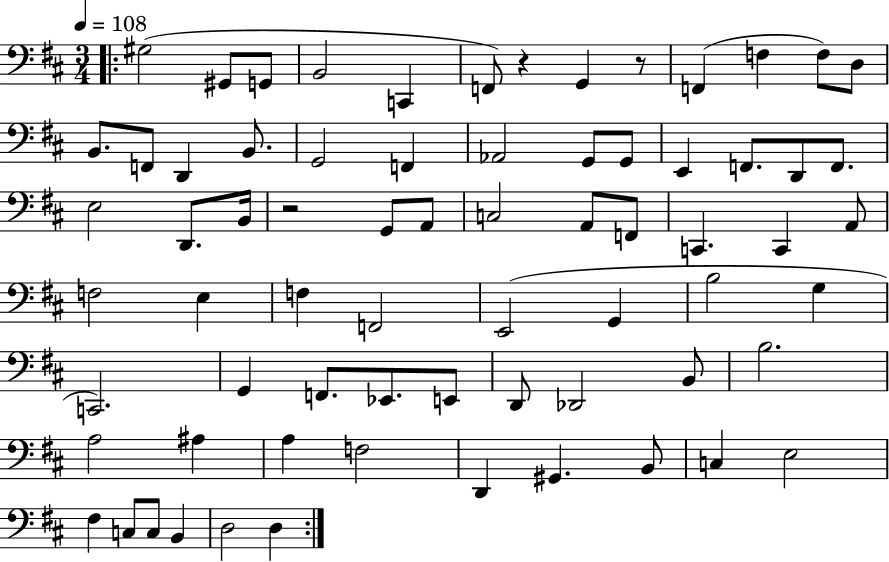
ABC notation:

X:1
T:
M:3/4
L:1/8
Q:1/4=108
K:D clef=bass
|: (^G,4 ^G,, =G,, | B,,4 =C,,2 | =F,,) z2 G,,2 z | (=F,,2 =F,2 =F,) D, |
B,,3/2 =F,, D,,2 B,,3/2 | G,,4 =F,,2 | _A,,4 G,, G,, | E,,2 =F,,3/2 D,, =F,,3/2 |
E,4 D,,3/2 B,,/2 | z4 G,, A,, | =C,4 A,, =F,, | =C,,3 =C,,2 A,, |
=F,4 E,2 | =F,2 =F,,4 | (E,,4 G,,2 | B,4 G,2 |
=C,,6) | G,,2 =F,,3/2 _E,,3/2 =E,, | D,, _D,,4 B,, | B,6 |
A,4 ^A,2 | A,2 =F,4 | D,,2 ^G,,3 B,, | =C,2 E,4 |
F,2 =C, =C, B,,2 | D,4 D,2 :|